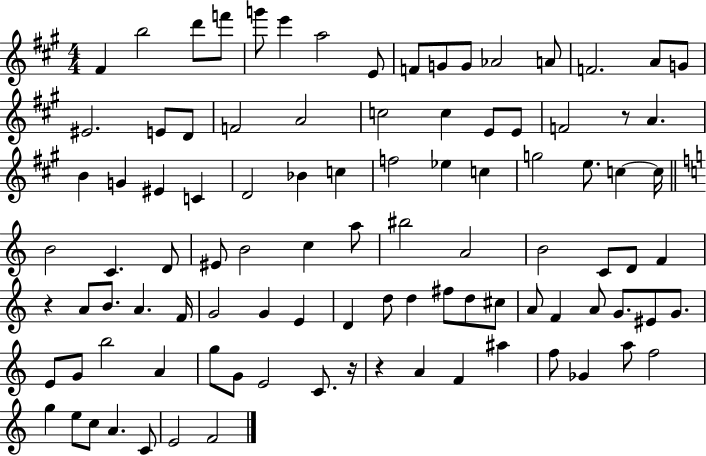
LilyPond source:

{
  \clef treble
  \numericTimeSignature
  \time 4/4
  \key a \major
  fis'4 b''2 d'''8 f'''8 | g'''8 e'''4 a''2 e'8 | f'8 g'8 g'8 aes'2 a'8 | f'2. a'8 g'8 | \break eis'2. e'8 d'8 | f'2 a'2 | c''2 c''4 e'8 e'8 | f'2 r8 a'4. | \break b'4 g'4 eis'4 c'4 | d'2 bes'4 c''4 | f''2 ees''4 c''4 | g''2 e''8. c''4~ c''16 | \break \bar "||" \break \key c \major b'2 c'4. d'8 | eis'8 b'2 c''4 a''8 | bis''2 a'2 | b'2 c'8 d'8 f'4 | \break r4 a'8 b'8. a'4. f'16 | g'2 g'4 e'4 | d'4 d''8 d''4 fis''8 d''8 cis''8 | a'8 f'4 a'8 g'8. eis'8 g'8. | \break e'8 g'8 b''2 a'4 | g''8 g'8 e'2 c'8. r16 | r4 a'4 f'4 ais''4 | f''8 ges'4 a''8 f''2 | \break g''4 e''8 c''8 a'4. c'8 | e'2 f'2 | \bar "|."
}